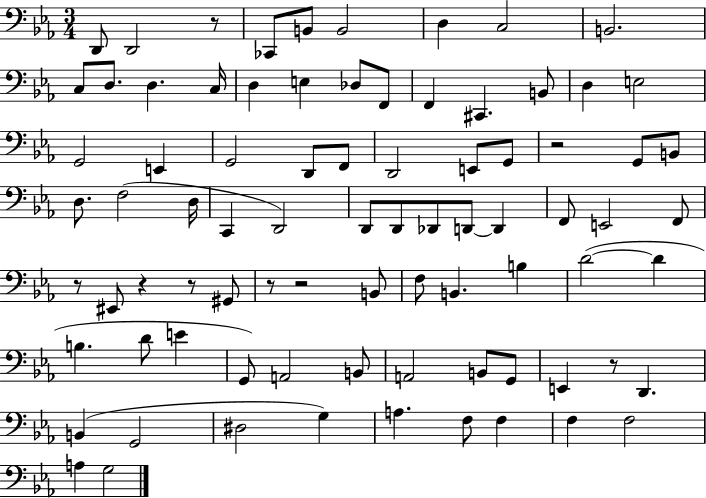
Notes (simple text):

D2/e D2/h R/e Cb2/e B2/e B2/h D3/q C3/h B2/h. C3/e D3/e. D3/q. C3/s D3/q E3/q Db3/e F2/e F2/q C#2/q. B2/e D3/q E3/h G2/h E2/q G2/h D2/e F2/e D2/h E2/e G2/e R/h G2/e B2/e D3/e. F3/h D3/s C2/q D2/h D2/e D2/e Db2/e D2/e D2/q F2/e E2/h F2/e R/e E#2/e R/q R/e G#2/e R/e R/h B2/e F3/e B2/q. B3/q D4/h D4/q B3/q. D4/e E4/q G2/e A2/h B2/e A2/h B2/e G2/e E2/q R/e D2/q. B2/q G2/h D#3/h G3/q A3/q. F3/e F3/q F3/q F3/h A3/q G3/h